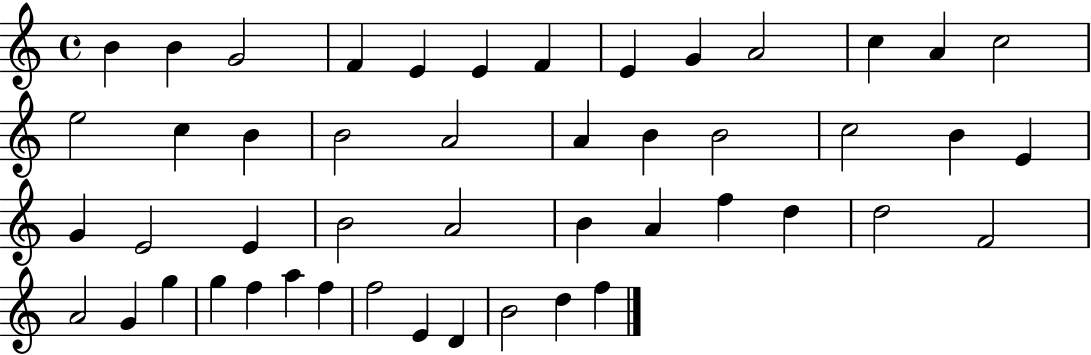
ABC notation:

X:1
T:
M:C
L:1/8
K:C
B2 B2 G4 | F2 E2 E2 F2 | E2 G2 A4 | c2 A2 c4 |
e4 c2 B2 | B4 A4 | A2 B2 B4 | c4 B2 E2 |
G2 E4 E2 | B4 A4 | B2 A2 f2 d2 | d4 F4 |
A4 G2 g2 | g2 f2 a2 f2 | f4 E2 D2 | B4 d2 f2 |]